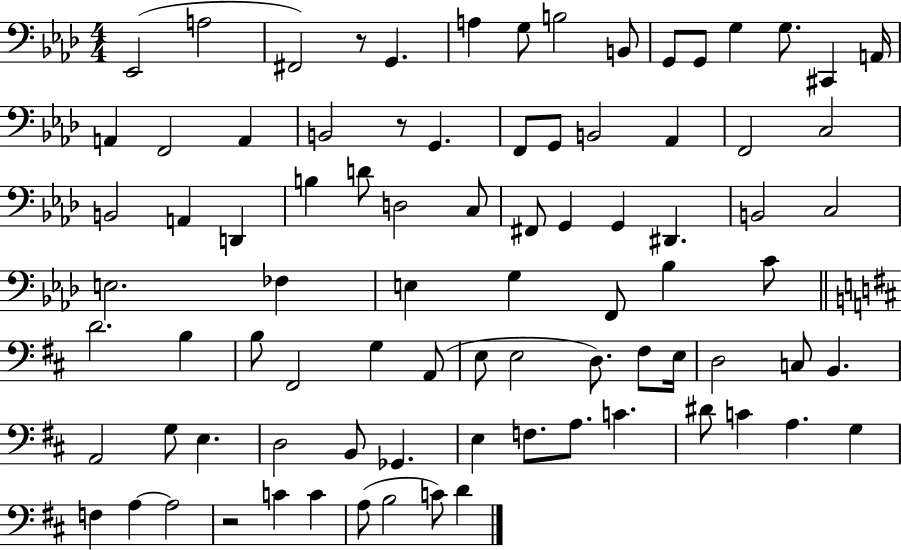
Eb2/h A3/h F#2/h R/e G2/q. A3/q G3/e B3/h B2/e G2/e G2/e G3/q G3/e. C#2/q A2/s A2/q F2/h A2/q B2/h R/e G2/q. F2/e G2/e B2/h Ab2/q F2/h C3/h B2/h A2/q D2/q B3/q D4/e D3/h C3/e F#2/e G2/q G2/q D#2/q. B2/h C3/h E3/h. Fb3/q E3/q G3/q F2/e Bb3/q C4/e D4/h. B3/q B3/e F#2/h G3/q A2/e E3/e E3/h D3/e. F#3/e E3/s D3/h C3/e B2/q. A2/h G3/e E3/q. D3/h B2/e Gb2/q. E3/q F3/e. A3/e. C4/q. D#4/e C4/q A3/q. G3/q F3/q A3/q A3/h R/h C4/q C4/q A3/e B3/h C4/e D4/q